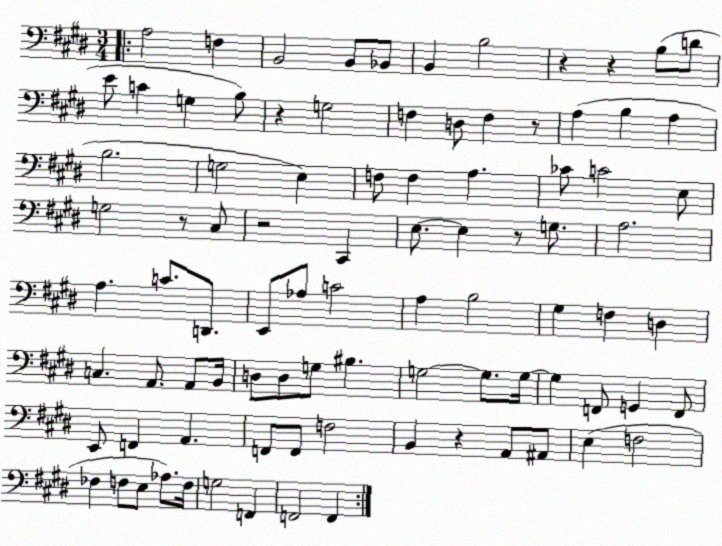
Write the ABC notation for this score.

X:1
T:
M:3/4
L:1/8
K:E clef=bass
|: A,4 =F,2 | B,,4 B,, _B,, | B,,2 B,4 | z2 z2 (B, =D |
E =C2 =G,2 B,) | z2 =G,4 | =F,2 =D, =F,2 z | (A,2 B,2 A,2 |
B,6 | =G,4 E,2) | =F, =F,2 A,3 | _C =C4 E, |
=G,4 z C, | z4 C,,2 | E,3/2- E,2 z =G,3/2 | A,6 |
A,3 =C3/2 =D,,3/2 | E,, _A, =C4 | A,2 B,4 | G,2 =F,2 =D,2 |
=C,3 A,,3/2 A,, B,,/2 | =D, =D, =G, ^B,3 | =G,4- =G,3/2 =G,/2- | =G,2 =F,, =G,,2 =F,, |
E,, =F,,2 A,,3 | =F,, =F,, =F,4 | B,,2 z2 A,, ^A,, | (E,2 =F,4 |
_F,2 =F, E, _A,3/2) =F,/2 | =G,4 =F,,2 | =F,,4 =F,,2 :|